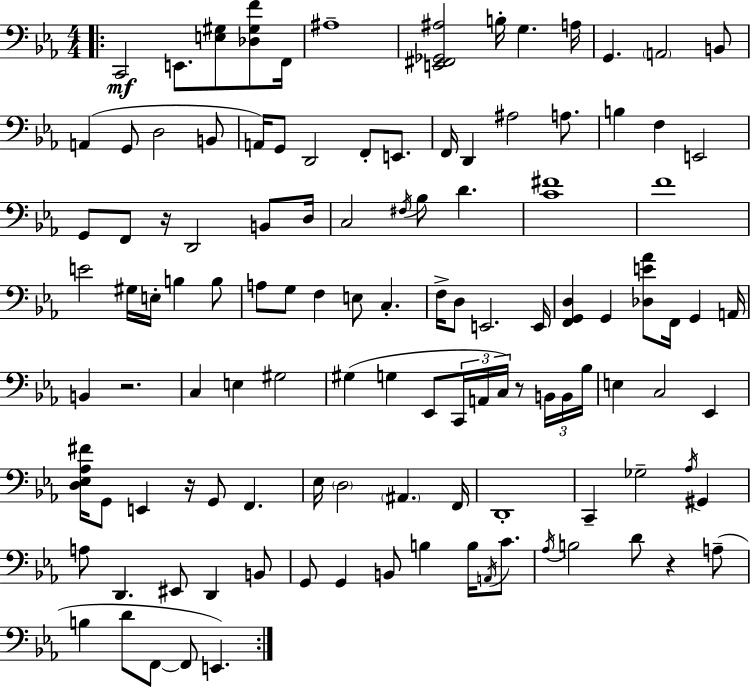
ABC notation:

X:1
T:
M:4/4
L:1/8
K:Eb clef=bass
|: !mf!C,,4 =E,,3/2 [=E,^G,] [_D,^G,F] F,,/2 | !tenuto!^A,8 | [=E,,^F,,_G,,^A,]4 .=B,/2 =G,3 =A,/2 | G,,3 =A,,4 =B,, |
(=A,,2 G,, D,4 =B,, | =A,,/2) G,, D,,4 .F,, =E,,3/2 | F,,/2 D,,2 ^A,4 =A,3/2 | =B,2 F,2 =E,,4 |
G,, F,, z/2 D,,4 =B,, D,/2 | C,4 {/^F,/2} B, D3 | [C^F]8 | F8 |
=E4 ^G,/2 .=E,/2 =B,2 =B, | =A, G, F,2 =E, .C,3 | !accent!F,/2 D, =E,,6 =E,,/2 | [F,,G,,D,]2 G,,2 [_D,=EA] F,,/2 G,,2 =A,,/2 |
=B,,2 z6 | C,2 =E,2 ^G,4 | (^G,2 =G,2 E,, (3C,,/2 =A,,/2 C,/2) z (3=B,,/2 =B,,/2 _B,/2 | =E,2 C,4 _E,,2 |
[D,E,A,^F]/2 G,, =E,,2 z/2 G,, =F,,3 | E,/2 D,4 ^A,,3 F,,/2 | .D,,8 | !tenuto!C,,2 !tenuto!_G,4 {/A,/2} ^G,,2 |
=A, D,,3 ^E,, D,,2 =B,, | G,, G,,2 =B,, =B,2 =B,/2 {/=A,,/2} C3/2 | {/A,/2} =B,4 D z2 (!tenuto!=A, | =B,2 D F,,- F,, =E,,3) :|